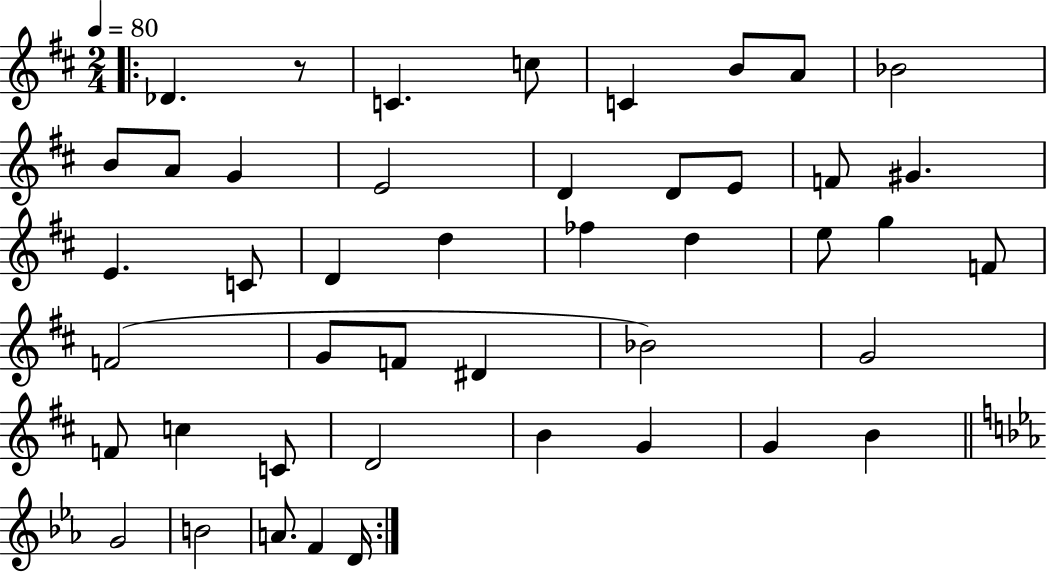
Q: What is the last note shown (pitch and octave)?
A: D4